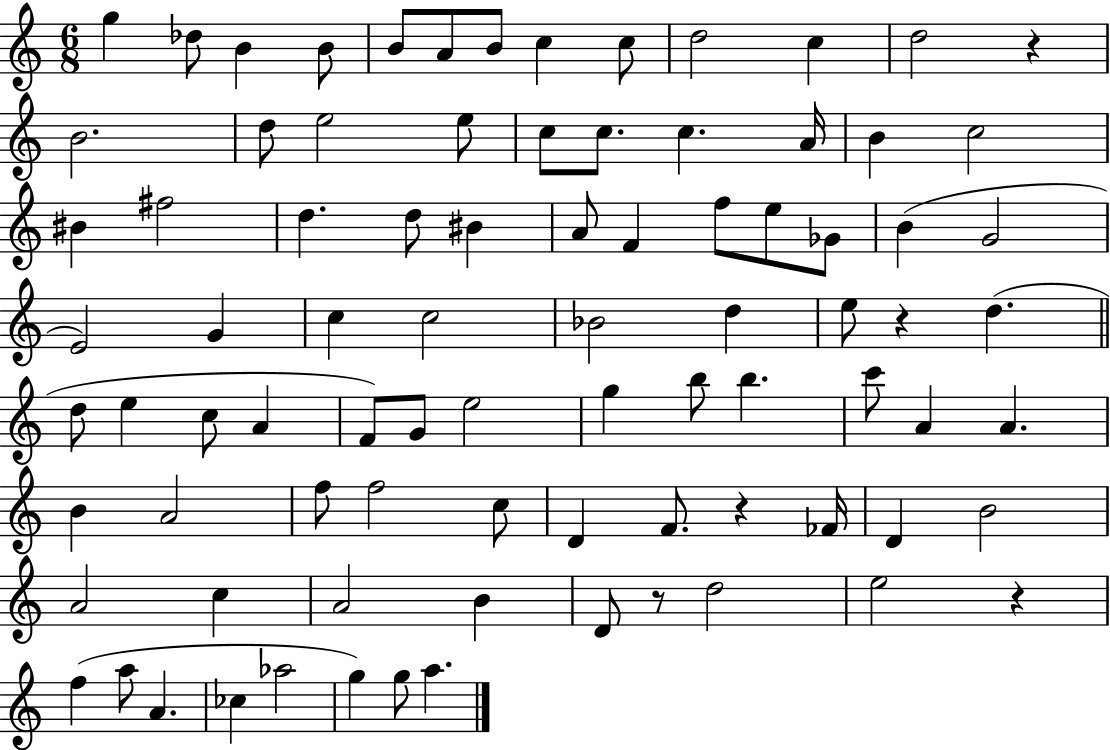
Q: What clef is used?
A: treble